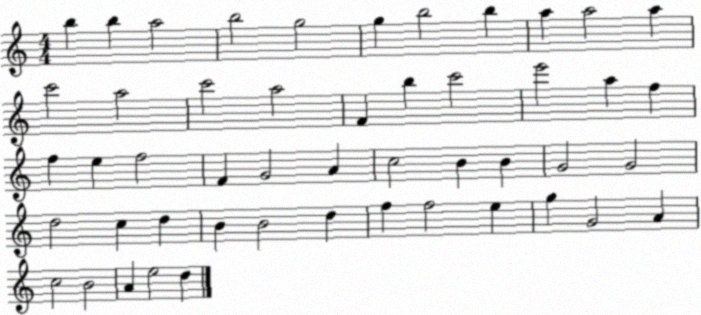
X:1
T:
M:4/4
L:1/8
K:C
b2 b2 a4 | b4 g4 | g2 b4 b2 | a2 a4 a2 |
c'4 a4 | c'4 a4 | F2 b2 c'4 | e'4 a2 f2 |
f2 e2 f4 | F2 G4 A2 | c4 B2 B2 | G4 G4 |
d4 c2 d2 | B2 B4 d2 | f2 f4 e2 | g2 G4 A2 |
c4 B4 | A2 e4 d2 |]